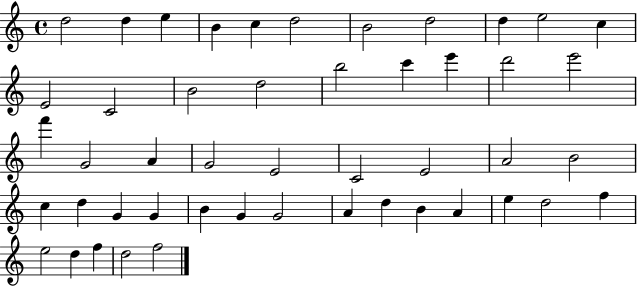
X:1
T:
M:C
L:1/8
K:C
d4 d2 e2 | B2 c2 d4 | B4 d4 | d2 e4 c2 |
E4 C4 | B4 d4 | b4 c'2 e'2 | d'4 e'4 |
f'2 G4 A2 | G4 E4 | C4 E4 | A4 B4 |
c2 d2 G2 G2 | B2 G2 G4 | A2 d2 B2 A2 | e2 d4 f2 |
e4 d2 f2 | d4 f4 |]